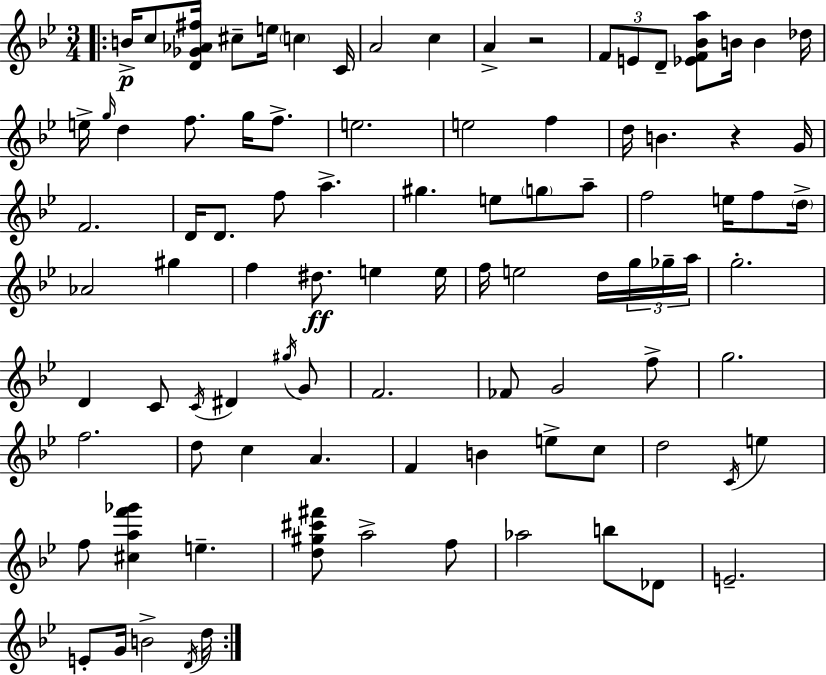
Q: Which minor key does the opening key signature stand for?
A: G minor